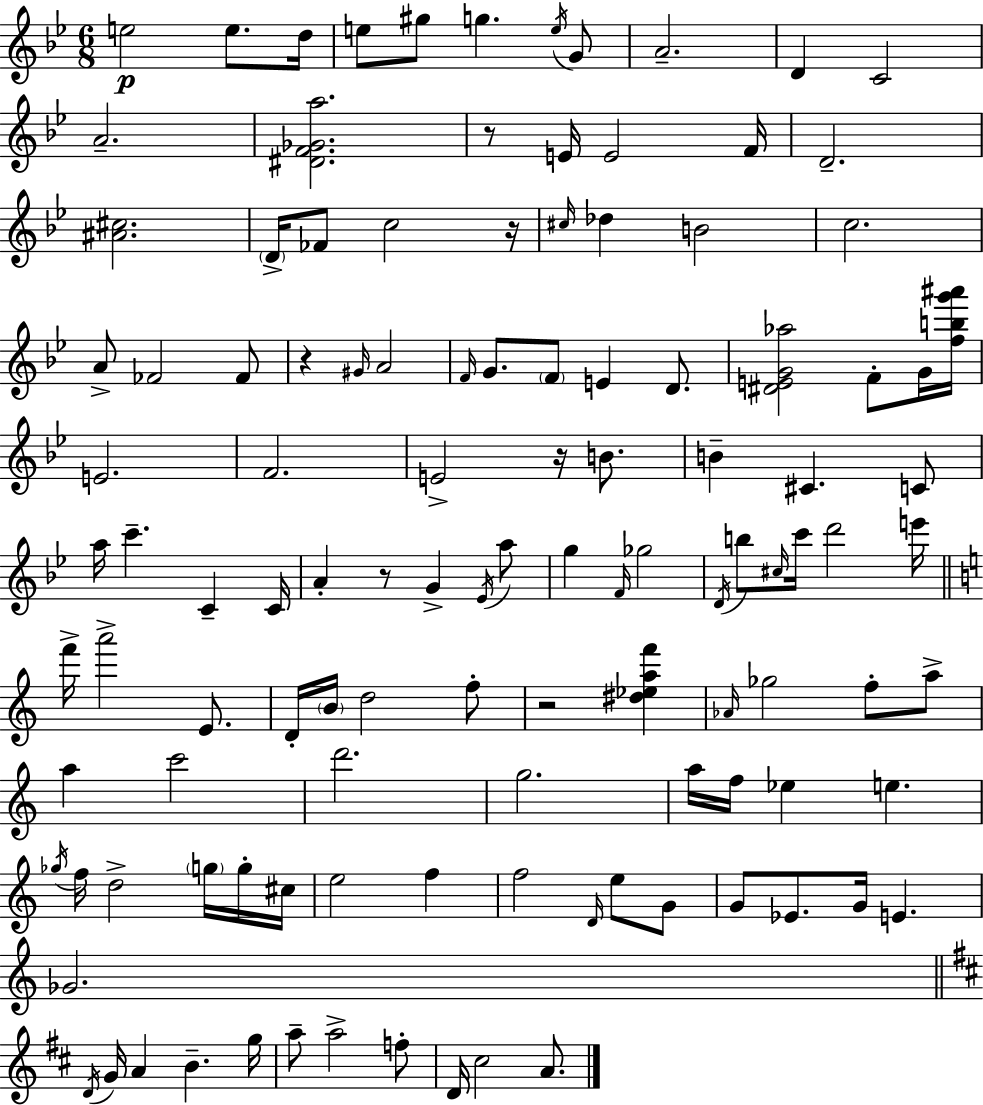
E5/h E5/e. D5/s E5/e G#5/e G5/q. {E5/s} G4/e A4/h. D4/q C4/h A4/h. [D#4,F4,Gb4,A5]/h. R/e E4/s E4/h F4/s D4/h. [A#4,C#5]/h. D4/s Fb4/e C5/h R/s {C#5/s} Db5/q B4/h C5/h. A4/e Fb4/h Fb4/e R/q {G#4/s} A4/h {F4/s} G4/e. F4/e E4/q D4/e. [D#4,E4,G4,Ab5]/h F4/e G4/s [F5,B5,G6,A#6]/s E4/h. F4/h. E4/h R/s B4/e. B4/q C#4/q. C4/e A5/s C6/q. C4/q C4/s A4/q R/e G4/q {Eb4/s} A5/e G5/q {F4/s} Gb5/h {D4/s} B5/e {C#5/s} C6/s D6/h E6/s F6/s A6/h E4/e. D4/s B4/s D5/h F5/e R/h [D#5,Eb5,A5,F6]/q {Ab4/s} Gb5/h F5/e A5/e A5/q C6/h D6/h. G5/h. A5/s F5/s Eb5/q E5/q. {Gb5/s} F5/s D5/h G5/s G5/s C#5/s E5/h F5/q F5/h {D4/s} E5/e G4/e G4/e Eb4/e. G4/s E4/q. Gb4/h. {D4/s} G4/s A4/q B4/q. G5/s A5/e A5/h F5/e D4/s C#5/h A4/e.